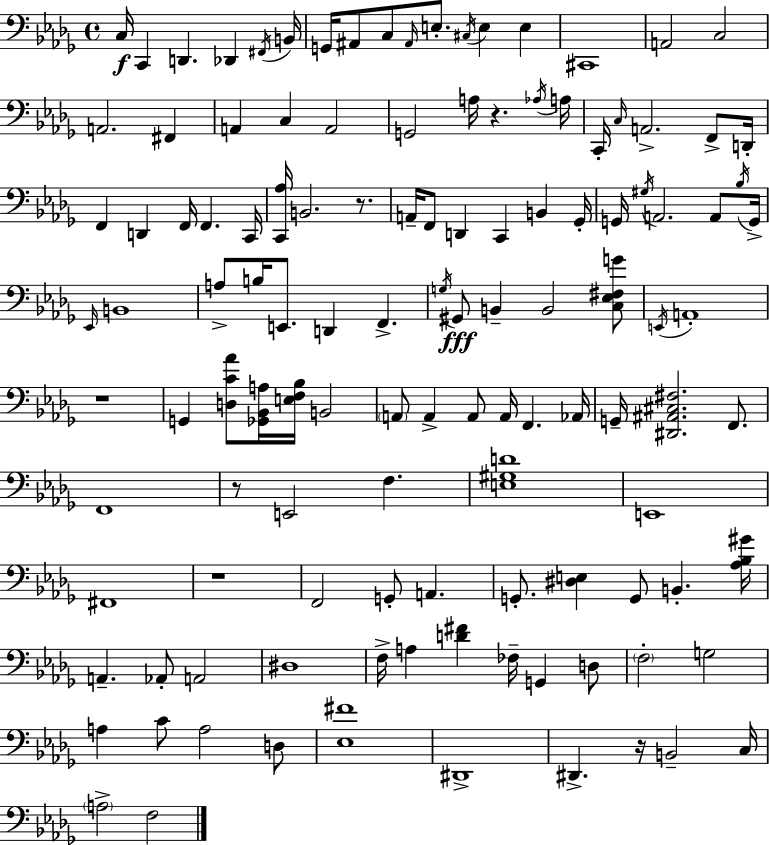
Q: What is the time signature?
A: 4/4